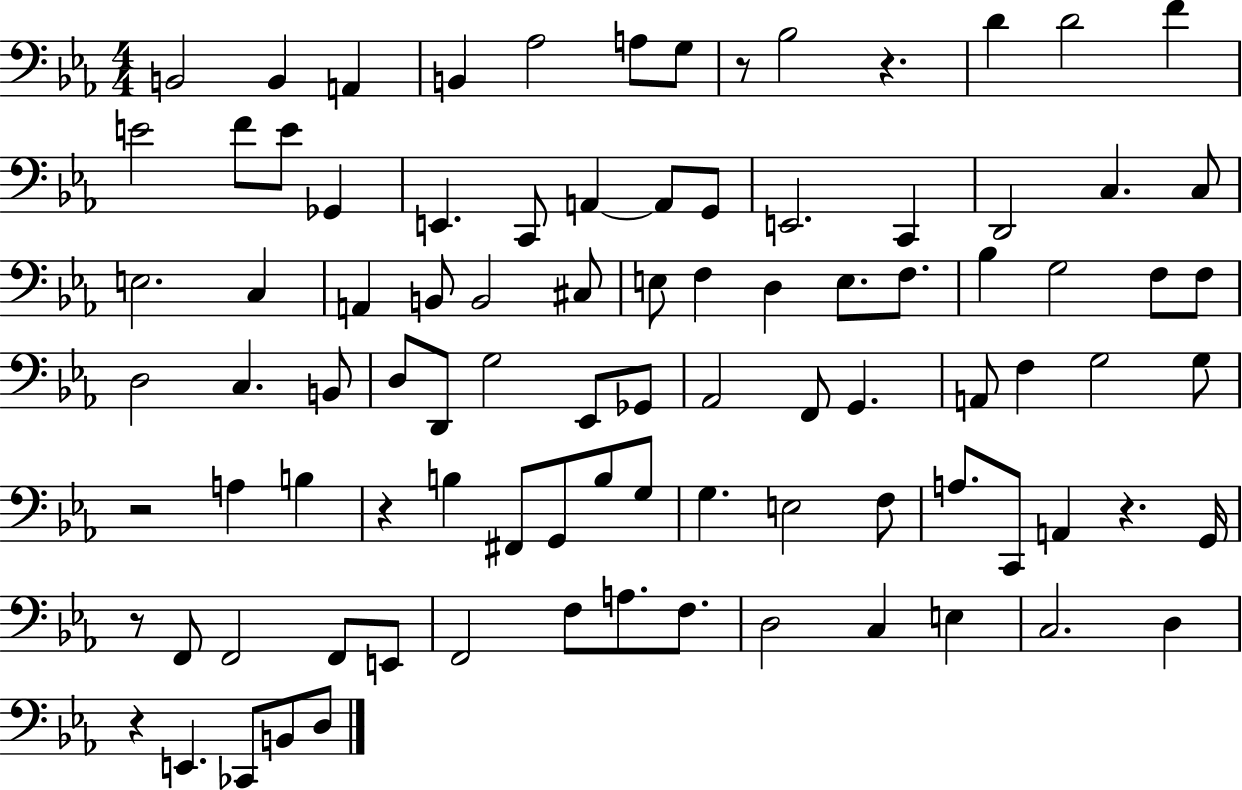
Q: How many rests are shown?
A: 7